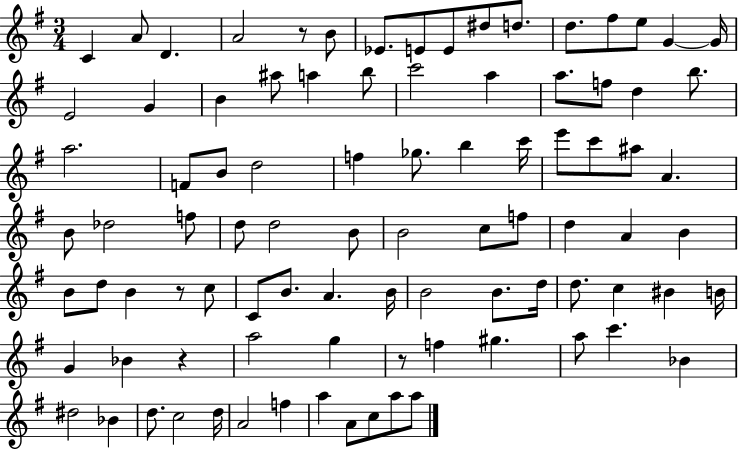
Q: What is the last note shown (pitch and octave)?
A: A5